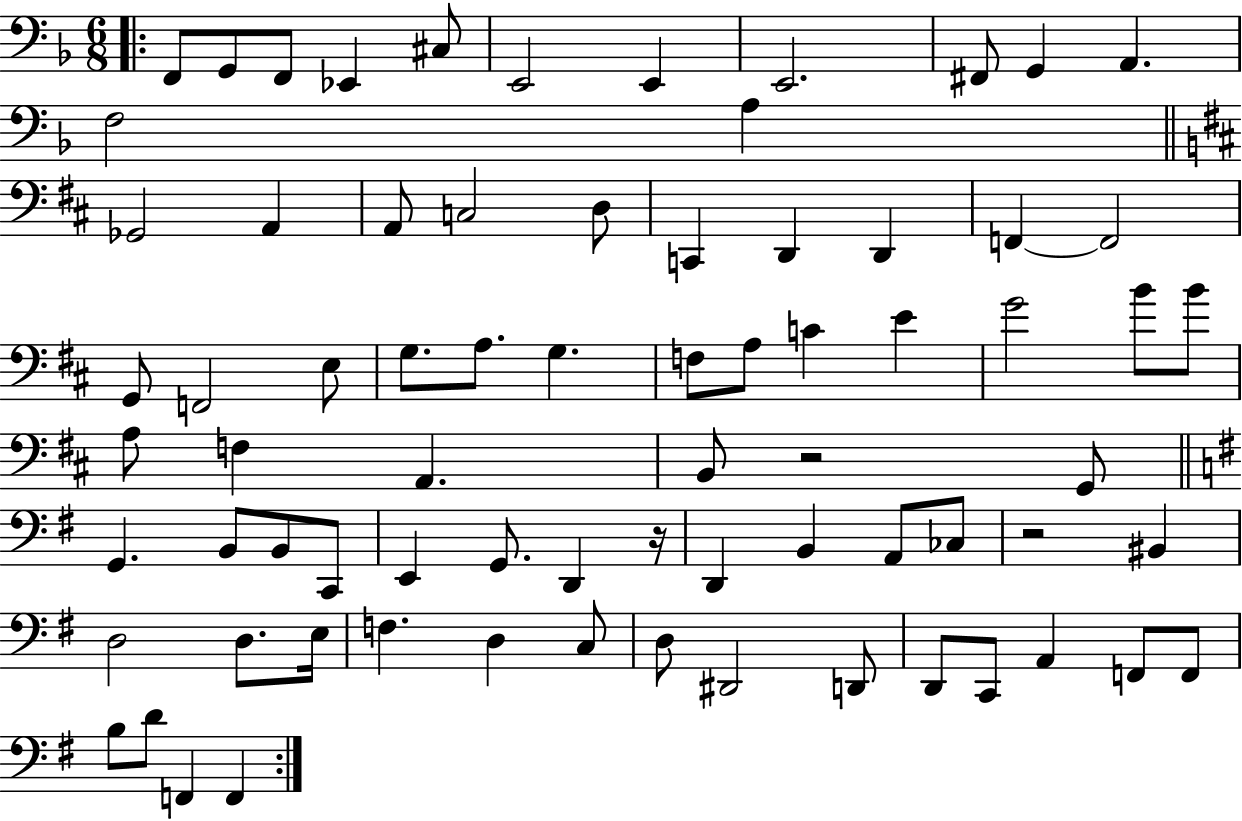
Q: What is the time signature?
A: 6/8